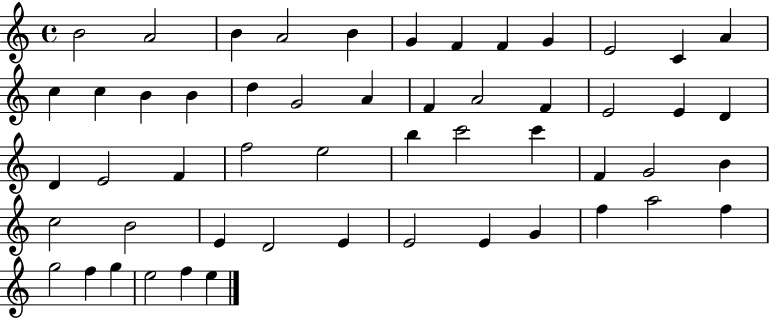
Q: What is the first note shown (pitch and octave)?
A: B4